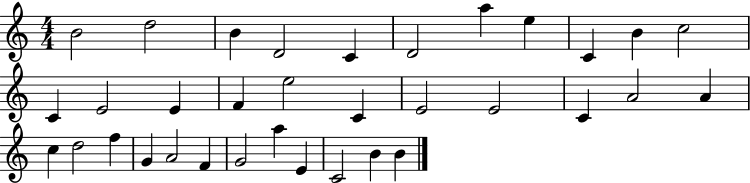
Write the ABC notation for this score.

X:1
T:
M:4/4
L:1/8
K:C
B4 d4 | B2 D4 C2 | D4 a2 e2 | C2 B2 c4 |
C2 E4 E2 | F2 e4 C2 | E4 E4 | C2 A4 A2 |
c2 d4 f2 | G2 A4 F2 | G4 a2 E2 | C4 B2 B2 |]